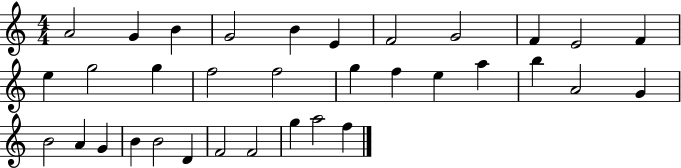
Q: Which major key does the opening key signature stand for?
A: C major